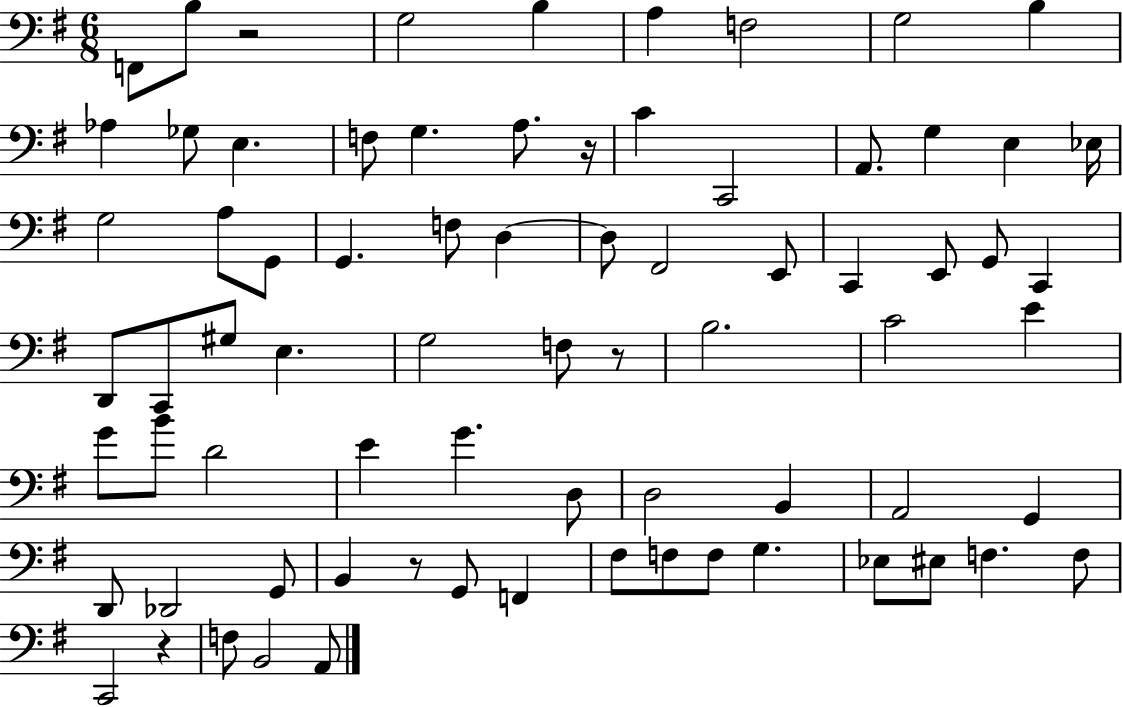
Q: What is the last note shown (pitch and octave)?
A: A2